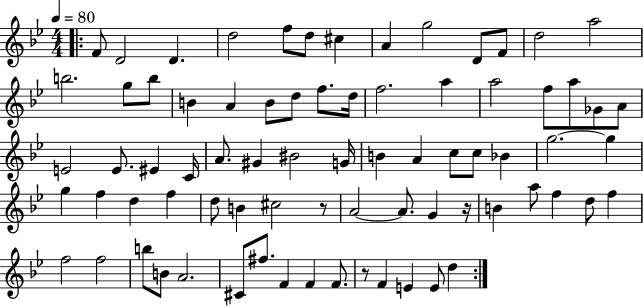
{
  \clef treble
  \numericTimeSignature
  \time 4/4
  \key bes \major
  \tempo 4 = 80
  \repeat volta 2 { \bar ".|:" f'8 d'2 d'4. | d''2 f''8 d''8 cis''4 | a'4 g''2 d'8 f'8 | d''2 a''2 | \break b''2. g''8 b''8 | b'4 a'4 b'8 d''8 f''8. d''16 | f''2. a''4 | a''2 f''8 a''8 ges'8 a'8 | \break e'2 e'8. eis'4 c'16 | a'8. gis'4 bis'2 g'16 | b'4 a'4 c''8 c''8 bes'4 | g''2.~ g''4 | \break g''4 f''4 d''4 f''4 | d''8 b'4 cis''2 r8 | a'2~ a'8. g'4 r16 | b'4 a''8 f''4 d''8 f''4 | \break f''2 f''2 | b''8 b'8 a'2. | cis'8 fis''8. f'4 f'4 f'8. | r8 f'4 e'4 e'8 d''4 | \break }
}